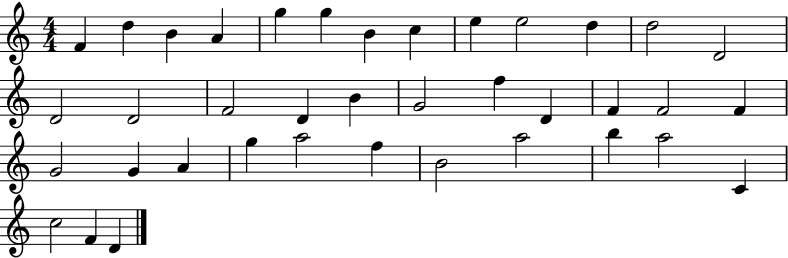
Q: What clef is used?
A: treble